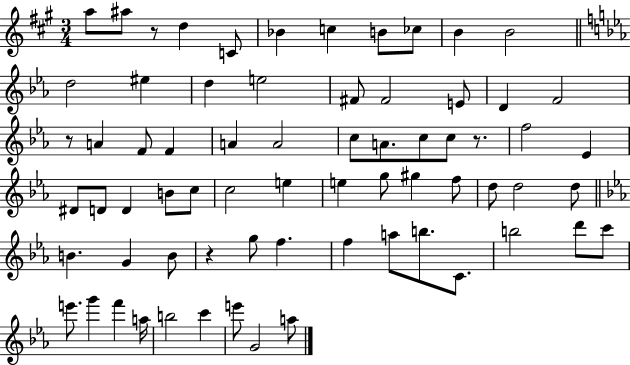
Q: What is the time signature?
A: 3/4